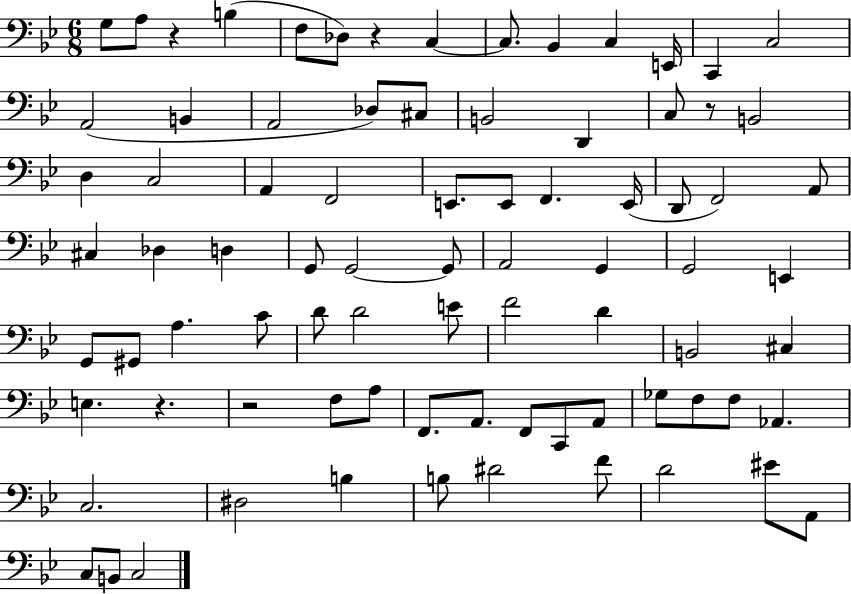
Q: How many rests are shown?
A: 5